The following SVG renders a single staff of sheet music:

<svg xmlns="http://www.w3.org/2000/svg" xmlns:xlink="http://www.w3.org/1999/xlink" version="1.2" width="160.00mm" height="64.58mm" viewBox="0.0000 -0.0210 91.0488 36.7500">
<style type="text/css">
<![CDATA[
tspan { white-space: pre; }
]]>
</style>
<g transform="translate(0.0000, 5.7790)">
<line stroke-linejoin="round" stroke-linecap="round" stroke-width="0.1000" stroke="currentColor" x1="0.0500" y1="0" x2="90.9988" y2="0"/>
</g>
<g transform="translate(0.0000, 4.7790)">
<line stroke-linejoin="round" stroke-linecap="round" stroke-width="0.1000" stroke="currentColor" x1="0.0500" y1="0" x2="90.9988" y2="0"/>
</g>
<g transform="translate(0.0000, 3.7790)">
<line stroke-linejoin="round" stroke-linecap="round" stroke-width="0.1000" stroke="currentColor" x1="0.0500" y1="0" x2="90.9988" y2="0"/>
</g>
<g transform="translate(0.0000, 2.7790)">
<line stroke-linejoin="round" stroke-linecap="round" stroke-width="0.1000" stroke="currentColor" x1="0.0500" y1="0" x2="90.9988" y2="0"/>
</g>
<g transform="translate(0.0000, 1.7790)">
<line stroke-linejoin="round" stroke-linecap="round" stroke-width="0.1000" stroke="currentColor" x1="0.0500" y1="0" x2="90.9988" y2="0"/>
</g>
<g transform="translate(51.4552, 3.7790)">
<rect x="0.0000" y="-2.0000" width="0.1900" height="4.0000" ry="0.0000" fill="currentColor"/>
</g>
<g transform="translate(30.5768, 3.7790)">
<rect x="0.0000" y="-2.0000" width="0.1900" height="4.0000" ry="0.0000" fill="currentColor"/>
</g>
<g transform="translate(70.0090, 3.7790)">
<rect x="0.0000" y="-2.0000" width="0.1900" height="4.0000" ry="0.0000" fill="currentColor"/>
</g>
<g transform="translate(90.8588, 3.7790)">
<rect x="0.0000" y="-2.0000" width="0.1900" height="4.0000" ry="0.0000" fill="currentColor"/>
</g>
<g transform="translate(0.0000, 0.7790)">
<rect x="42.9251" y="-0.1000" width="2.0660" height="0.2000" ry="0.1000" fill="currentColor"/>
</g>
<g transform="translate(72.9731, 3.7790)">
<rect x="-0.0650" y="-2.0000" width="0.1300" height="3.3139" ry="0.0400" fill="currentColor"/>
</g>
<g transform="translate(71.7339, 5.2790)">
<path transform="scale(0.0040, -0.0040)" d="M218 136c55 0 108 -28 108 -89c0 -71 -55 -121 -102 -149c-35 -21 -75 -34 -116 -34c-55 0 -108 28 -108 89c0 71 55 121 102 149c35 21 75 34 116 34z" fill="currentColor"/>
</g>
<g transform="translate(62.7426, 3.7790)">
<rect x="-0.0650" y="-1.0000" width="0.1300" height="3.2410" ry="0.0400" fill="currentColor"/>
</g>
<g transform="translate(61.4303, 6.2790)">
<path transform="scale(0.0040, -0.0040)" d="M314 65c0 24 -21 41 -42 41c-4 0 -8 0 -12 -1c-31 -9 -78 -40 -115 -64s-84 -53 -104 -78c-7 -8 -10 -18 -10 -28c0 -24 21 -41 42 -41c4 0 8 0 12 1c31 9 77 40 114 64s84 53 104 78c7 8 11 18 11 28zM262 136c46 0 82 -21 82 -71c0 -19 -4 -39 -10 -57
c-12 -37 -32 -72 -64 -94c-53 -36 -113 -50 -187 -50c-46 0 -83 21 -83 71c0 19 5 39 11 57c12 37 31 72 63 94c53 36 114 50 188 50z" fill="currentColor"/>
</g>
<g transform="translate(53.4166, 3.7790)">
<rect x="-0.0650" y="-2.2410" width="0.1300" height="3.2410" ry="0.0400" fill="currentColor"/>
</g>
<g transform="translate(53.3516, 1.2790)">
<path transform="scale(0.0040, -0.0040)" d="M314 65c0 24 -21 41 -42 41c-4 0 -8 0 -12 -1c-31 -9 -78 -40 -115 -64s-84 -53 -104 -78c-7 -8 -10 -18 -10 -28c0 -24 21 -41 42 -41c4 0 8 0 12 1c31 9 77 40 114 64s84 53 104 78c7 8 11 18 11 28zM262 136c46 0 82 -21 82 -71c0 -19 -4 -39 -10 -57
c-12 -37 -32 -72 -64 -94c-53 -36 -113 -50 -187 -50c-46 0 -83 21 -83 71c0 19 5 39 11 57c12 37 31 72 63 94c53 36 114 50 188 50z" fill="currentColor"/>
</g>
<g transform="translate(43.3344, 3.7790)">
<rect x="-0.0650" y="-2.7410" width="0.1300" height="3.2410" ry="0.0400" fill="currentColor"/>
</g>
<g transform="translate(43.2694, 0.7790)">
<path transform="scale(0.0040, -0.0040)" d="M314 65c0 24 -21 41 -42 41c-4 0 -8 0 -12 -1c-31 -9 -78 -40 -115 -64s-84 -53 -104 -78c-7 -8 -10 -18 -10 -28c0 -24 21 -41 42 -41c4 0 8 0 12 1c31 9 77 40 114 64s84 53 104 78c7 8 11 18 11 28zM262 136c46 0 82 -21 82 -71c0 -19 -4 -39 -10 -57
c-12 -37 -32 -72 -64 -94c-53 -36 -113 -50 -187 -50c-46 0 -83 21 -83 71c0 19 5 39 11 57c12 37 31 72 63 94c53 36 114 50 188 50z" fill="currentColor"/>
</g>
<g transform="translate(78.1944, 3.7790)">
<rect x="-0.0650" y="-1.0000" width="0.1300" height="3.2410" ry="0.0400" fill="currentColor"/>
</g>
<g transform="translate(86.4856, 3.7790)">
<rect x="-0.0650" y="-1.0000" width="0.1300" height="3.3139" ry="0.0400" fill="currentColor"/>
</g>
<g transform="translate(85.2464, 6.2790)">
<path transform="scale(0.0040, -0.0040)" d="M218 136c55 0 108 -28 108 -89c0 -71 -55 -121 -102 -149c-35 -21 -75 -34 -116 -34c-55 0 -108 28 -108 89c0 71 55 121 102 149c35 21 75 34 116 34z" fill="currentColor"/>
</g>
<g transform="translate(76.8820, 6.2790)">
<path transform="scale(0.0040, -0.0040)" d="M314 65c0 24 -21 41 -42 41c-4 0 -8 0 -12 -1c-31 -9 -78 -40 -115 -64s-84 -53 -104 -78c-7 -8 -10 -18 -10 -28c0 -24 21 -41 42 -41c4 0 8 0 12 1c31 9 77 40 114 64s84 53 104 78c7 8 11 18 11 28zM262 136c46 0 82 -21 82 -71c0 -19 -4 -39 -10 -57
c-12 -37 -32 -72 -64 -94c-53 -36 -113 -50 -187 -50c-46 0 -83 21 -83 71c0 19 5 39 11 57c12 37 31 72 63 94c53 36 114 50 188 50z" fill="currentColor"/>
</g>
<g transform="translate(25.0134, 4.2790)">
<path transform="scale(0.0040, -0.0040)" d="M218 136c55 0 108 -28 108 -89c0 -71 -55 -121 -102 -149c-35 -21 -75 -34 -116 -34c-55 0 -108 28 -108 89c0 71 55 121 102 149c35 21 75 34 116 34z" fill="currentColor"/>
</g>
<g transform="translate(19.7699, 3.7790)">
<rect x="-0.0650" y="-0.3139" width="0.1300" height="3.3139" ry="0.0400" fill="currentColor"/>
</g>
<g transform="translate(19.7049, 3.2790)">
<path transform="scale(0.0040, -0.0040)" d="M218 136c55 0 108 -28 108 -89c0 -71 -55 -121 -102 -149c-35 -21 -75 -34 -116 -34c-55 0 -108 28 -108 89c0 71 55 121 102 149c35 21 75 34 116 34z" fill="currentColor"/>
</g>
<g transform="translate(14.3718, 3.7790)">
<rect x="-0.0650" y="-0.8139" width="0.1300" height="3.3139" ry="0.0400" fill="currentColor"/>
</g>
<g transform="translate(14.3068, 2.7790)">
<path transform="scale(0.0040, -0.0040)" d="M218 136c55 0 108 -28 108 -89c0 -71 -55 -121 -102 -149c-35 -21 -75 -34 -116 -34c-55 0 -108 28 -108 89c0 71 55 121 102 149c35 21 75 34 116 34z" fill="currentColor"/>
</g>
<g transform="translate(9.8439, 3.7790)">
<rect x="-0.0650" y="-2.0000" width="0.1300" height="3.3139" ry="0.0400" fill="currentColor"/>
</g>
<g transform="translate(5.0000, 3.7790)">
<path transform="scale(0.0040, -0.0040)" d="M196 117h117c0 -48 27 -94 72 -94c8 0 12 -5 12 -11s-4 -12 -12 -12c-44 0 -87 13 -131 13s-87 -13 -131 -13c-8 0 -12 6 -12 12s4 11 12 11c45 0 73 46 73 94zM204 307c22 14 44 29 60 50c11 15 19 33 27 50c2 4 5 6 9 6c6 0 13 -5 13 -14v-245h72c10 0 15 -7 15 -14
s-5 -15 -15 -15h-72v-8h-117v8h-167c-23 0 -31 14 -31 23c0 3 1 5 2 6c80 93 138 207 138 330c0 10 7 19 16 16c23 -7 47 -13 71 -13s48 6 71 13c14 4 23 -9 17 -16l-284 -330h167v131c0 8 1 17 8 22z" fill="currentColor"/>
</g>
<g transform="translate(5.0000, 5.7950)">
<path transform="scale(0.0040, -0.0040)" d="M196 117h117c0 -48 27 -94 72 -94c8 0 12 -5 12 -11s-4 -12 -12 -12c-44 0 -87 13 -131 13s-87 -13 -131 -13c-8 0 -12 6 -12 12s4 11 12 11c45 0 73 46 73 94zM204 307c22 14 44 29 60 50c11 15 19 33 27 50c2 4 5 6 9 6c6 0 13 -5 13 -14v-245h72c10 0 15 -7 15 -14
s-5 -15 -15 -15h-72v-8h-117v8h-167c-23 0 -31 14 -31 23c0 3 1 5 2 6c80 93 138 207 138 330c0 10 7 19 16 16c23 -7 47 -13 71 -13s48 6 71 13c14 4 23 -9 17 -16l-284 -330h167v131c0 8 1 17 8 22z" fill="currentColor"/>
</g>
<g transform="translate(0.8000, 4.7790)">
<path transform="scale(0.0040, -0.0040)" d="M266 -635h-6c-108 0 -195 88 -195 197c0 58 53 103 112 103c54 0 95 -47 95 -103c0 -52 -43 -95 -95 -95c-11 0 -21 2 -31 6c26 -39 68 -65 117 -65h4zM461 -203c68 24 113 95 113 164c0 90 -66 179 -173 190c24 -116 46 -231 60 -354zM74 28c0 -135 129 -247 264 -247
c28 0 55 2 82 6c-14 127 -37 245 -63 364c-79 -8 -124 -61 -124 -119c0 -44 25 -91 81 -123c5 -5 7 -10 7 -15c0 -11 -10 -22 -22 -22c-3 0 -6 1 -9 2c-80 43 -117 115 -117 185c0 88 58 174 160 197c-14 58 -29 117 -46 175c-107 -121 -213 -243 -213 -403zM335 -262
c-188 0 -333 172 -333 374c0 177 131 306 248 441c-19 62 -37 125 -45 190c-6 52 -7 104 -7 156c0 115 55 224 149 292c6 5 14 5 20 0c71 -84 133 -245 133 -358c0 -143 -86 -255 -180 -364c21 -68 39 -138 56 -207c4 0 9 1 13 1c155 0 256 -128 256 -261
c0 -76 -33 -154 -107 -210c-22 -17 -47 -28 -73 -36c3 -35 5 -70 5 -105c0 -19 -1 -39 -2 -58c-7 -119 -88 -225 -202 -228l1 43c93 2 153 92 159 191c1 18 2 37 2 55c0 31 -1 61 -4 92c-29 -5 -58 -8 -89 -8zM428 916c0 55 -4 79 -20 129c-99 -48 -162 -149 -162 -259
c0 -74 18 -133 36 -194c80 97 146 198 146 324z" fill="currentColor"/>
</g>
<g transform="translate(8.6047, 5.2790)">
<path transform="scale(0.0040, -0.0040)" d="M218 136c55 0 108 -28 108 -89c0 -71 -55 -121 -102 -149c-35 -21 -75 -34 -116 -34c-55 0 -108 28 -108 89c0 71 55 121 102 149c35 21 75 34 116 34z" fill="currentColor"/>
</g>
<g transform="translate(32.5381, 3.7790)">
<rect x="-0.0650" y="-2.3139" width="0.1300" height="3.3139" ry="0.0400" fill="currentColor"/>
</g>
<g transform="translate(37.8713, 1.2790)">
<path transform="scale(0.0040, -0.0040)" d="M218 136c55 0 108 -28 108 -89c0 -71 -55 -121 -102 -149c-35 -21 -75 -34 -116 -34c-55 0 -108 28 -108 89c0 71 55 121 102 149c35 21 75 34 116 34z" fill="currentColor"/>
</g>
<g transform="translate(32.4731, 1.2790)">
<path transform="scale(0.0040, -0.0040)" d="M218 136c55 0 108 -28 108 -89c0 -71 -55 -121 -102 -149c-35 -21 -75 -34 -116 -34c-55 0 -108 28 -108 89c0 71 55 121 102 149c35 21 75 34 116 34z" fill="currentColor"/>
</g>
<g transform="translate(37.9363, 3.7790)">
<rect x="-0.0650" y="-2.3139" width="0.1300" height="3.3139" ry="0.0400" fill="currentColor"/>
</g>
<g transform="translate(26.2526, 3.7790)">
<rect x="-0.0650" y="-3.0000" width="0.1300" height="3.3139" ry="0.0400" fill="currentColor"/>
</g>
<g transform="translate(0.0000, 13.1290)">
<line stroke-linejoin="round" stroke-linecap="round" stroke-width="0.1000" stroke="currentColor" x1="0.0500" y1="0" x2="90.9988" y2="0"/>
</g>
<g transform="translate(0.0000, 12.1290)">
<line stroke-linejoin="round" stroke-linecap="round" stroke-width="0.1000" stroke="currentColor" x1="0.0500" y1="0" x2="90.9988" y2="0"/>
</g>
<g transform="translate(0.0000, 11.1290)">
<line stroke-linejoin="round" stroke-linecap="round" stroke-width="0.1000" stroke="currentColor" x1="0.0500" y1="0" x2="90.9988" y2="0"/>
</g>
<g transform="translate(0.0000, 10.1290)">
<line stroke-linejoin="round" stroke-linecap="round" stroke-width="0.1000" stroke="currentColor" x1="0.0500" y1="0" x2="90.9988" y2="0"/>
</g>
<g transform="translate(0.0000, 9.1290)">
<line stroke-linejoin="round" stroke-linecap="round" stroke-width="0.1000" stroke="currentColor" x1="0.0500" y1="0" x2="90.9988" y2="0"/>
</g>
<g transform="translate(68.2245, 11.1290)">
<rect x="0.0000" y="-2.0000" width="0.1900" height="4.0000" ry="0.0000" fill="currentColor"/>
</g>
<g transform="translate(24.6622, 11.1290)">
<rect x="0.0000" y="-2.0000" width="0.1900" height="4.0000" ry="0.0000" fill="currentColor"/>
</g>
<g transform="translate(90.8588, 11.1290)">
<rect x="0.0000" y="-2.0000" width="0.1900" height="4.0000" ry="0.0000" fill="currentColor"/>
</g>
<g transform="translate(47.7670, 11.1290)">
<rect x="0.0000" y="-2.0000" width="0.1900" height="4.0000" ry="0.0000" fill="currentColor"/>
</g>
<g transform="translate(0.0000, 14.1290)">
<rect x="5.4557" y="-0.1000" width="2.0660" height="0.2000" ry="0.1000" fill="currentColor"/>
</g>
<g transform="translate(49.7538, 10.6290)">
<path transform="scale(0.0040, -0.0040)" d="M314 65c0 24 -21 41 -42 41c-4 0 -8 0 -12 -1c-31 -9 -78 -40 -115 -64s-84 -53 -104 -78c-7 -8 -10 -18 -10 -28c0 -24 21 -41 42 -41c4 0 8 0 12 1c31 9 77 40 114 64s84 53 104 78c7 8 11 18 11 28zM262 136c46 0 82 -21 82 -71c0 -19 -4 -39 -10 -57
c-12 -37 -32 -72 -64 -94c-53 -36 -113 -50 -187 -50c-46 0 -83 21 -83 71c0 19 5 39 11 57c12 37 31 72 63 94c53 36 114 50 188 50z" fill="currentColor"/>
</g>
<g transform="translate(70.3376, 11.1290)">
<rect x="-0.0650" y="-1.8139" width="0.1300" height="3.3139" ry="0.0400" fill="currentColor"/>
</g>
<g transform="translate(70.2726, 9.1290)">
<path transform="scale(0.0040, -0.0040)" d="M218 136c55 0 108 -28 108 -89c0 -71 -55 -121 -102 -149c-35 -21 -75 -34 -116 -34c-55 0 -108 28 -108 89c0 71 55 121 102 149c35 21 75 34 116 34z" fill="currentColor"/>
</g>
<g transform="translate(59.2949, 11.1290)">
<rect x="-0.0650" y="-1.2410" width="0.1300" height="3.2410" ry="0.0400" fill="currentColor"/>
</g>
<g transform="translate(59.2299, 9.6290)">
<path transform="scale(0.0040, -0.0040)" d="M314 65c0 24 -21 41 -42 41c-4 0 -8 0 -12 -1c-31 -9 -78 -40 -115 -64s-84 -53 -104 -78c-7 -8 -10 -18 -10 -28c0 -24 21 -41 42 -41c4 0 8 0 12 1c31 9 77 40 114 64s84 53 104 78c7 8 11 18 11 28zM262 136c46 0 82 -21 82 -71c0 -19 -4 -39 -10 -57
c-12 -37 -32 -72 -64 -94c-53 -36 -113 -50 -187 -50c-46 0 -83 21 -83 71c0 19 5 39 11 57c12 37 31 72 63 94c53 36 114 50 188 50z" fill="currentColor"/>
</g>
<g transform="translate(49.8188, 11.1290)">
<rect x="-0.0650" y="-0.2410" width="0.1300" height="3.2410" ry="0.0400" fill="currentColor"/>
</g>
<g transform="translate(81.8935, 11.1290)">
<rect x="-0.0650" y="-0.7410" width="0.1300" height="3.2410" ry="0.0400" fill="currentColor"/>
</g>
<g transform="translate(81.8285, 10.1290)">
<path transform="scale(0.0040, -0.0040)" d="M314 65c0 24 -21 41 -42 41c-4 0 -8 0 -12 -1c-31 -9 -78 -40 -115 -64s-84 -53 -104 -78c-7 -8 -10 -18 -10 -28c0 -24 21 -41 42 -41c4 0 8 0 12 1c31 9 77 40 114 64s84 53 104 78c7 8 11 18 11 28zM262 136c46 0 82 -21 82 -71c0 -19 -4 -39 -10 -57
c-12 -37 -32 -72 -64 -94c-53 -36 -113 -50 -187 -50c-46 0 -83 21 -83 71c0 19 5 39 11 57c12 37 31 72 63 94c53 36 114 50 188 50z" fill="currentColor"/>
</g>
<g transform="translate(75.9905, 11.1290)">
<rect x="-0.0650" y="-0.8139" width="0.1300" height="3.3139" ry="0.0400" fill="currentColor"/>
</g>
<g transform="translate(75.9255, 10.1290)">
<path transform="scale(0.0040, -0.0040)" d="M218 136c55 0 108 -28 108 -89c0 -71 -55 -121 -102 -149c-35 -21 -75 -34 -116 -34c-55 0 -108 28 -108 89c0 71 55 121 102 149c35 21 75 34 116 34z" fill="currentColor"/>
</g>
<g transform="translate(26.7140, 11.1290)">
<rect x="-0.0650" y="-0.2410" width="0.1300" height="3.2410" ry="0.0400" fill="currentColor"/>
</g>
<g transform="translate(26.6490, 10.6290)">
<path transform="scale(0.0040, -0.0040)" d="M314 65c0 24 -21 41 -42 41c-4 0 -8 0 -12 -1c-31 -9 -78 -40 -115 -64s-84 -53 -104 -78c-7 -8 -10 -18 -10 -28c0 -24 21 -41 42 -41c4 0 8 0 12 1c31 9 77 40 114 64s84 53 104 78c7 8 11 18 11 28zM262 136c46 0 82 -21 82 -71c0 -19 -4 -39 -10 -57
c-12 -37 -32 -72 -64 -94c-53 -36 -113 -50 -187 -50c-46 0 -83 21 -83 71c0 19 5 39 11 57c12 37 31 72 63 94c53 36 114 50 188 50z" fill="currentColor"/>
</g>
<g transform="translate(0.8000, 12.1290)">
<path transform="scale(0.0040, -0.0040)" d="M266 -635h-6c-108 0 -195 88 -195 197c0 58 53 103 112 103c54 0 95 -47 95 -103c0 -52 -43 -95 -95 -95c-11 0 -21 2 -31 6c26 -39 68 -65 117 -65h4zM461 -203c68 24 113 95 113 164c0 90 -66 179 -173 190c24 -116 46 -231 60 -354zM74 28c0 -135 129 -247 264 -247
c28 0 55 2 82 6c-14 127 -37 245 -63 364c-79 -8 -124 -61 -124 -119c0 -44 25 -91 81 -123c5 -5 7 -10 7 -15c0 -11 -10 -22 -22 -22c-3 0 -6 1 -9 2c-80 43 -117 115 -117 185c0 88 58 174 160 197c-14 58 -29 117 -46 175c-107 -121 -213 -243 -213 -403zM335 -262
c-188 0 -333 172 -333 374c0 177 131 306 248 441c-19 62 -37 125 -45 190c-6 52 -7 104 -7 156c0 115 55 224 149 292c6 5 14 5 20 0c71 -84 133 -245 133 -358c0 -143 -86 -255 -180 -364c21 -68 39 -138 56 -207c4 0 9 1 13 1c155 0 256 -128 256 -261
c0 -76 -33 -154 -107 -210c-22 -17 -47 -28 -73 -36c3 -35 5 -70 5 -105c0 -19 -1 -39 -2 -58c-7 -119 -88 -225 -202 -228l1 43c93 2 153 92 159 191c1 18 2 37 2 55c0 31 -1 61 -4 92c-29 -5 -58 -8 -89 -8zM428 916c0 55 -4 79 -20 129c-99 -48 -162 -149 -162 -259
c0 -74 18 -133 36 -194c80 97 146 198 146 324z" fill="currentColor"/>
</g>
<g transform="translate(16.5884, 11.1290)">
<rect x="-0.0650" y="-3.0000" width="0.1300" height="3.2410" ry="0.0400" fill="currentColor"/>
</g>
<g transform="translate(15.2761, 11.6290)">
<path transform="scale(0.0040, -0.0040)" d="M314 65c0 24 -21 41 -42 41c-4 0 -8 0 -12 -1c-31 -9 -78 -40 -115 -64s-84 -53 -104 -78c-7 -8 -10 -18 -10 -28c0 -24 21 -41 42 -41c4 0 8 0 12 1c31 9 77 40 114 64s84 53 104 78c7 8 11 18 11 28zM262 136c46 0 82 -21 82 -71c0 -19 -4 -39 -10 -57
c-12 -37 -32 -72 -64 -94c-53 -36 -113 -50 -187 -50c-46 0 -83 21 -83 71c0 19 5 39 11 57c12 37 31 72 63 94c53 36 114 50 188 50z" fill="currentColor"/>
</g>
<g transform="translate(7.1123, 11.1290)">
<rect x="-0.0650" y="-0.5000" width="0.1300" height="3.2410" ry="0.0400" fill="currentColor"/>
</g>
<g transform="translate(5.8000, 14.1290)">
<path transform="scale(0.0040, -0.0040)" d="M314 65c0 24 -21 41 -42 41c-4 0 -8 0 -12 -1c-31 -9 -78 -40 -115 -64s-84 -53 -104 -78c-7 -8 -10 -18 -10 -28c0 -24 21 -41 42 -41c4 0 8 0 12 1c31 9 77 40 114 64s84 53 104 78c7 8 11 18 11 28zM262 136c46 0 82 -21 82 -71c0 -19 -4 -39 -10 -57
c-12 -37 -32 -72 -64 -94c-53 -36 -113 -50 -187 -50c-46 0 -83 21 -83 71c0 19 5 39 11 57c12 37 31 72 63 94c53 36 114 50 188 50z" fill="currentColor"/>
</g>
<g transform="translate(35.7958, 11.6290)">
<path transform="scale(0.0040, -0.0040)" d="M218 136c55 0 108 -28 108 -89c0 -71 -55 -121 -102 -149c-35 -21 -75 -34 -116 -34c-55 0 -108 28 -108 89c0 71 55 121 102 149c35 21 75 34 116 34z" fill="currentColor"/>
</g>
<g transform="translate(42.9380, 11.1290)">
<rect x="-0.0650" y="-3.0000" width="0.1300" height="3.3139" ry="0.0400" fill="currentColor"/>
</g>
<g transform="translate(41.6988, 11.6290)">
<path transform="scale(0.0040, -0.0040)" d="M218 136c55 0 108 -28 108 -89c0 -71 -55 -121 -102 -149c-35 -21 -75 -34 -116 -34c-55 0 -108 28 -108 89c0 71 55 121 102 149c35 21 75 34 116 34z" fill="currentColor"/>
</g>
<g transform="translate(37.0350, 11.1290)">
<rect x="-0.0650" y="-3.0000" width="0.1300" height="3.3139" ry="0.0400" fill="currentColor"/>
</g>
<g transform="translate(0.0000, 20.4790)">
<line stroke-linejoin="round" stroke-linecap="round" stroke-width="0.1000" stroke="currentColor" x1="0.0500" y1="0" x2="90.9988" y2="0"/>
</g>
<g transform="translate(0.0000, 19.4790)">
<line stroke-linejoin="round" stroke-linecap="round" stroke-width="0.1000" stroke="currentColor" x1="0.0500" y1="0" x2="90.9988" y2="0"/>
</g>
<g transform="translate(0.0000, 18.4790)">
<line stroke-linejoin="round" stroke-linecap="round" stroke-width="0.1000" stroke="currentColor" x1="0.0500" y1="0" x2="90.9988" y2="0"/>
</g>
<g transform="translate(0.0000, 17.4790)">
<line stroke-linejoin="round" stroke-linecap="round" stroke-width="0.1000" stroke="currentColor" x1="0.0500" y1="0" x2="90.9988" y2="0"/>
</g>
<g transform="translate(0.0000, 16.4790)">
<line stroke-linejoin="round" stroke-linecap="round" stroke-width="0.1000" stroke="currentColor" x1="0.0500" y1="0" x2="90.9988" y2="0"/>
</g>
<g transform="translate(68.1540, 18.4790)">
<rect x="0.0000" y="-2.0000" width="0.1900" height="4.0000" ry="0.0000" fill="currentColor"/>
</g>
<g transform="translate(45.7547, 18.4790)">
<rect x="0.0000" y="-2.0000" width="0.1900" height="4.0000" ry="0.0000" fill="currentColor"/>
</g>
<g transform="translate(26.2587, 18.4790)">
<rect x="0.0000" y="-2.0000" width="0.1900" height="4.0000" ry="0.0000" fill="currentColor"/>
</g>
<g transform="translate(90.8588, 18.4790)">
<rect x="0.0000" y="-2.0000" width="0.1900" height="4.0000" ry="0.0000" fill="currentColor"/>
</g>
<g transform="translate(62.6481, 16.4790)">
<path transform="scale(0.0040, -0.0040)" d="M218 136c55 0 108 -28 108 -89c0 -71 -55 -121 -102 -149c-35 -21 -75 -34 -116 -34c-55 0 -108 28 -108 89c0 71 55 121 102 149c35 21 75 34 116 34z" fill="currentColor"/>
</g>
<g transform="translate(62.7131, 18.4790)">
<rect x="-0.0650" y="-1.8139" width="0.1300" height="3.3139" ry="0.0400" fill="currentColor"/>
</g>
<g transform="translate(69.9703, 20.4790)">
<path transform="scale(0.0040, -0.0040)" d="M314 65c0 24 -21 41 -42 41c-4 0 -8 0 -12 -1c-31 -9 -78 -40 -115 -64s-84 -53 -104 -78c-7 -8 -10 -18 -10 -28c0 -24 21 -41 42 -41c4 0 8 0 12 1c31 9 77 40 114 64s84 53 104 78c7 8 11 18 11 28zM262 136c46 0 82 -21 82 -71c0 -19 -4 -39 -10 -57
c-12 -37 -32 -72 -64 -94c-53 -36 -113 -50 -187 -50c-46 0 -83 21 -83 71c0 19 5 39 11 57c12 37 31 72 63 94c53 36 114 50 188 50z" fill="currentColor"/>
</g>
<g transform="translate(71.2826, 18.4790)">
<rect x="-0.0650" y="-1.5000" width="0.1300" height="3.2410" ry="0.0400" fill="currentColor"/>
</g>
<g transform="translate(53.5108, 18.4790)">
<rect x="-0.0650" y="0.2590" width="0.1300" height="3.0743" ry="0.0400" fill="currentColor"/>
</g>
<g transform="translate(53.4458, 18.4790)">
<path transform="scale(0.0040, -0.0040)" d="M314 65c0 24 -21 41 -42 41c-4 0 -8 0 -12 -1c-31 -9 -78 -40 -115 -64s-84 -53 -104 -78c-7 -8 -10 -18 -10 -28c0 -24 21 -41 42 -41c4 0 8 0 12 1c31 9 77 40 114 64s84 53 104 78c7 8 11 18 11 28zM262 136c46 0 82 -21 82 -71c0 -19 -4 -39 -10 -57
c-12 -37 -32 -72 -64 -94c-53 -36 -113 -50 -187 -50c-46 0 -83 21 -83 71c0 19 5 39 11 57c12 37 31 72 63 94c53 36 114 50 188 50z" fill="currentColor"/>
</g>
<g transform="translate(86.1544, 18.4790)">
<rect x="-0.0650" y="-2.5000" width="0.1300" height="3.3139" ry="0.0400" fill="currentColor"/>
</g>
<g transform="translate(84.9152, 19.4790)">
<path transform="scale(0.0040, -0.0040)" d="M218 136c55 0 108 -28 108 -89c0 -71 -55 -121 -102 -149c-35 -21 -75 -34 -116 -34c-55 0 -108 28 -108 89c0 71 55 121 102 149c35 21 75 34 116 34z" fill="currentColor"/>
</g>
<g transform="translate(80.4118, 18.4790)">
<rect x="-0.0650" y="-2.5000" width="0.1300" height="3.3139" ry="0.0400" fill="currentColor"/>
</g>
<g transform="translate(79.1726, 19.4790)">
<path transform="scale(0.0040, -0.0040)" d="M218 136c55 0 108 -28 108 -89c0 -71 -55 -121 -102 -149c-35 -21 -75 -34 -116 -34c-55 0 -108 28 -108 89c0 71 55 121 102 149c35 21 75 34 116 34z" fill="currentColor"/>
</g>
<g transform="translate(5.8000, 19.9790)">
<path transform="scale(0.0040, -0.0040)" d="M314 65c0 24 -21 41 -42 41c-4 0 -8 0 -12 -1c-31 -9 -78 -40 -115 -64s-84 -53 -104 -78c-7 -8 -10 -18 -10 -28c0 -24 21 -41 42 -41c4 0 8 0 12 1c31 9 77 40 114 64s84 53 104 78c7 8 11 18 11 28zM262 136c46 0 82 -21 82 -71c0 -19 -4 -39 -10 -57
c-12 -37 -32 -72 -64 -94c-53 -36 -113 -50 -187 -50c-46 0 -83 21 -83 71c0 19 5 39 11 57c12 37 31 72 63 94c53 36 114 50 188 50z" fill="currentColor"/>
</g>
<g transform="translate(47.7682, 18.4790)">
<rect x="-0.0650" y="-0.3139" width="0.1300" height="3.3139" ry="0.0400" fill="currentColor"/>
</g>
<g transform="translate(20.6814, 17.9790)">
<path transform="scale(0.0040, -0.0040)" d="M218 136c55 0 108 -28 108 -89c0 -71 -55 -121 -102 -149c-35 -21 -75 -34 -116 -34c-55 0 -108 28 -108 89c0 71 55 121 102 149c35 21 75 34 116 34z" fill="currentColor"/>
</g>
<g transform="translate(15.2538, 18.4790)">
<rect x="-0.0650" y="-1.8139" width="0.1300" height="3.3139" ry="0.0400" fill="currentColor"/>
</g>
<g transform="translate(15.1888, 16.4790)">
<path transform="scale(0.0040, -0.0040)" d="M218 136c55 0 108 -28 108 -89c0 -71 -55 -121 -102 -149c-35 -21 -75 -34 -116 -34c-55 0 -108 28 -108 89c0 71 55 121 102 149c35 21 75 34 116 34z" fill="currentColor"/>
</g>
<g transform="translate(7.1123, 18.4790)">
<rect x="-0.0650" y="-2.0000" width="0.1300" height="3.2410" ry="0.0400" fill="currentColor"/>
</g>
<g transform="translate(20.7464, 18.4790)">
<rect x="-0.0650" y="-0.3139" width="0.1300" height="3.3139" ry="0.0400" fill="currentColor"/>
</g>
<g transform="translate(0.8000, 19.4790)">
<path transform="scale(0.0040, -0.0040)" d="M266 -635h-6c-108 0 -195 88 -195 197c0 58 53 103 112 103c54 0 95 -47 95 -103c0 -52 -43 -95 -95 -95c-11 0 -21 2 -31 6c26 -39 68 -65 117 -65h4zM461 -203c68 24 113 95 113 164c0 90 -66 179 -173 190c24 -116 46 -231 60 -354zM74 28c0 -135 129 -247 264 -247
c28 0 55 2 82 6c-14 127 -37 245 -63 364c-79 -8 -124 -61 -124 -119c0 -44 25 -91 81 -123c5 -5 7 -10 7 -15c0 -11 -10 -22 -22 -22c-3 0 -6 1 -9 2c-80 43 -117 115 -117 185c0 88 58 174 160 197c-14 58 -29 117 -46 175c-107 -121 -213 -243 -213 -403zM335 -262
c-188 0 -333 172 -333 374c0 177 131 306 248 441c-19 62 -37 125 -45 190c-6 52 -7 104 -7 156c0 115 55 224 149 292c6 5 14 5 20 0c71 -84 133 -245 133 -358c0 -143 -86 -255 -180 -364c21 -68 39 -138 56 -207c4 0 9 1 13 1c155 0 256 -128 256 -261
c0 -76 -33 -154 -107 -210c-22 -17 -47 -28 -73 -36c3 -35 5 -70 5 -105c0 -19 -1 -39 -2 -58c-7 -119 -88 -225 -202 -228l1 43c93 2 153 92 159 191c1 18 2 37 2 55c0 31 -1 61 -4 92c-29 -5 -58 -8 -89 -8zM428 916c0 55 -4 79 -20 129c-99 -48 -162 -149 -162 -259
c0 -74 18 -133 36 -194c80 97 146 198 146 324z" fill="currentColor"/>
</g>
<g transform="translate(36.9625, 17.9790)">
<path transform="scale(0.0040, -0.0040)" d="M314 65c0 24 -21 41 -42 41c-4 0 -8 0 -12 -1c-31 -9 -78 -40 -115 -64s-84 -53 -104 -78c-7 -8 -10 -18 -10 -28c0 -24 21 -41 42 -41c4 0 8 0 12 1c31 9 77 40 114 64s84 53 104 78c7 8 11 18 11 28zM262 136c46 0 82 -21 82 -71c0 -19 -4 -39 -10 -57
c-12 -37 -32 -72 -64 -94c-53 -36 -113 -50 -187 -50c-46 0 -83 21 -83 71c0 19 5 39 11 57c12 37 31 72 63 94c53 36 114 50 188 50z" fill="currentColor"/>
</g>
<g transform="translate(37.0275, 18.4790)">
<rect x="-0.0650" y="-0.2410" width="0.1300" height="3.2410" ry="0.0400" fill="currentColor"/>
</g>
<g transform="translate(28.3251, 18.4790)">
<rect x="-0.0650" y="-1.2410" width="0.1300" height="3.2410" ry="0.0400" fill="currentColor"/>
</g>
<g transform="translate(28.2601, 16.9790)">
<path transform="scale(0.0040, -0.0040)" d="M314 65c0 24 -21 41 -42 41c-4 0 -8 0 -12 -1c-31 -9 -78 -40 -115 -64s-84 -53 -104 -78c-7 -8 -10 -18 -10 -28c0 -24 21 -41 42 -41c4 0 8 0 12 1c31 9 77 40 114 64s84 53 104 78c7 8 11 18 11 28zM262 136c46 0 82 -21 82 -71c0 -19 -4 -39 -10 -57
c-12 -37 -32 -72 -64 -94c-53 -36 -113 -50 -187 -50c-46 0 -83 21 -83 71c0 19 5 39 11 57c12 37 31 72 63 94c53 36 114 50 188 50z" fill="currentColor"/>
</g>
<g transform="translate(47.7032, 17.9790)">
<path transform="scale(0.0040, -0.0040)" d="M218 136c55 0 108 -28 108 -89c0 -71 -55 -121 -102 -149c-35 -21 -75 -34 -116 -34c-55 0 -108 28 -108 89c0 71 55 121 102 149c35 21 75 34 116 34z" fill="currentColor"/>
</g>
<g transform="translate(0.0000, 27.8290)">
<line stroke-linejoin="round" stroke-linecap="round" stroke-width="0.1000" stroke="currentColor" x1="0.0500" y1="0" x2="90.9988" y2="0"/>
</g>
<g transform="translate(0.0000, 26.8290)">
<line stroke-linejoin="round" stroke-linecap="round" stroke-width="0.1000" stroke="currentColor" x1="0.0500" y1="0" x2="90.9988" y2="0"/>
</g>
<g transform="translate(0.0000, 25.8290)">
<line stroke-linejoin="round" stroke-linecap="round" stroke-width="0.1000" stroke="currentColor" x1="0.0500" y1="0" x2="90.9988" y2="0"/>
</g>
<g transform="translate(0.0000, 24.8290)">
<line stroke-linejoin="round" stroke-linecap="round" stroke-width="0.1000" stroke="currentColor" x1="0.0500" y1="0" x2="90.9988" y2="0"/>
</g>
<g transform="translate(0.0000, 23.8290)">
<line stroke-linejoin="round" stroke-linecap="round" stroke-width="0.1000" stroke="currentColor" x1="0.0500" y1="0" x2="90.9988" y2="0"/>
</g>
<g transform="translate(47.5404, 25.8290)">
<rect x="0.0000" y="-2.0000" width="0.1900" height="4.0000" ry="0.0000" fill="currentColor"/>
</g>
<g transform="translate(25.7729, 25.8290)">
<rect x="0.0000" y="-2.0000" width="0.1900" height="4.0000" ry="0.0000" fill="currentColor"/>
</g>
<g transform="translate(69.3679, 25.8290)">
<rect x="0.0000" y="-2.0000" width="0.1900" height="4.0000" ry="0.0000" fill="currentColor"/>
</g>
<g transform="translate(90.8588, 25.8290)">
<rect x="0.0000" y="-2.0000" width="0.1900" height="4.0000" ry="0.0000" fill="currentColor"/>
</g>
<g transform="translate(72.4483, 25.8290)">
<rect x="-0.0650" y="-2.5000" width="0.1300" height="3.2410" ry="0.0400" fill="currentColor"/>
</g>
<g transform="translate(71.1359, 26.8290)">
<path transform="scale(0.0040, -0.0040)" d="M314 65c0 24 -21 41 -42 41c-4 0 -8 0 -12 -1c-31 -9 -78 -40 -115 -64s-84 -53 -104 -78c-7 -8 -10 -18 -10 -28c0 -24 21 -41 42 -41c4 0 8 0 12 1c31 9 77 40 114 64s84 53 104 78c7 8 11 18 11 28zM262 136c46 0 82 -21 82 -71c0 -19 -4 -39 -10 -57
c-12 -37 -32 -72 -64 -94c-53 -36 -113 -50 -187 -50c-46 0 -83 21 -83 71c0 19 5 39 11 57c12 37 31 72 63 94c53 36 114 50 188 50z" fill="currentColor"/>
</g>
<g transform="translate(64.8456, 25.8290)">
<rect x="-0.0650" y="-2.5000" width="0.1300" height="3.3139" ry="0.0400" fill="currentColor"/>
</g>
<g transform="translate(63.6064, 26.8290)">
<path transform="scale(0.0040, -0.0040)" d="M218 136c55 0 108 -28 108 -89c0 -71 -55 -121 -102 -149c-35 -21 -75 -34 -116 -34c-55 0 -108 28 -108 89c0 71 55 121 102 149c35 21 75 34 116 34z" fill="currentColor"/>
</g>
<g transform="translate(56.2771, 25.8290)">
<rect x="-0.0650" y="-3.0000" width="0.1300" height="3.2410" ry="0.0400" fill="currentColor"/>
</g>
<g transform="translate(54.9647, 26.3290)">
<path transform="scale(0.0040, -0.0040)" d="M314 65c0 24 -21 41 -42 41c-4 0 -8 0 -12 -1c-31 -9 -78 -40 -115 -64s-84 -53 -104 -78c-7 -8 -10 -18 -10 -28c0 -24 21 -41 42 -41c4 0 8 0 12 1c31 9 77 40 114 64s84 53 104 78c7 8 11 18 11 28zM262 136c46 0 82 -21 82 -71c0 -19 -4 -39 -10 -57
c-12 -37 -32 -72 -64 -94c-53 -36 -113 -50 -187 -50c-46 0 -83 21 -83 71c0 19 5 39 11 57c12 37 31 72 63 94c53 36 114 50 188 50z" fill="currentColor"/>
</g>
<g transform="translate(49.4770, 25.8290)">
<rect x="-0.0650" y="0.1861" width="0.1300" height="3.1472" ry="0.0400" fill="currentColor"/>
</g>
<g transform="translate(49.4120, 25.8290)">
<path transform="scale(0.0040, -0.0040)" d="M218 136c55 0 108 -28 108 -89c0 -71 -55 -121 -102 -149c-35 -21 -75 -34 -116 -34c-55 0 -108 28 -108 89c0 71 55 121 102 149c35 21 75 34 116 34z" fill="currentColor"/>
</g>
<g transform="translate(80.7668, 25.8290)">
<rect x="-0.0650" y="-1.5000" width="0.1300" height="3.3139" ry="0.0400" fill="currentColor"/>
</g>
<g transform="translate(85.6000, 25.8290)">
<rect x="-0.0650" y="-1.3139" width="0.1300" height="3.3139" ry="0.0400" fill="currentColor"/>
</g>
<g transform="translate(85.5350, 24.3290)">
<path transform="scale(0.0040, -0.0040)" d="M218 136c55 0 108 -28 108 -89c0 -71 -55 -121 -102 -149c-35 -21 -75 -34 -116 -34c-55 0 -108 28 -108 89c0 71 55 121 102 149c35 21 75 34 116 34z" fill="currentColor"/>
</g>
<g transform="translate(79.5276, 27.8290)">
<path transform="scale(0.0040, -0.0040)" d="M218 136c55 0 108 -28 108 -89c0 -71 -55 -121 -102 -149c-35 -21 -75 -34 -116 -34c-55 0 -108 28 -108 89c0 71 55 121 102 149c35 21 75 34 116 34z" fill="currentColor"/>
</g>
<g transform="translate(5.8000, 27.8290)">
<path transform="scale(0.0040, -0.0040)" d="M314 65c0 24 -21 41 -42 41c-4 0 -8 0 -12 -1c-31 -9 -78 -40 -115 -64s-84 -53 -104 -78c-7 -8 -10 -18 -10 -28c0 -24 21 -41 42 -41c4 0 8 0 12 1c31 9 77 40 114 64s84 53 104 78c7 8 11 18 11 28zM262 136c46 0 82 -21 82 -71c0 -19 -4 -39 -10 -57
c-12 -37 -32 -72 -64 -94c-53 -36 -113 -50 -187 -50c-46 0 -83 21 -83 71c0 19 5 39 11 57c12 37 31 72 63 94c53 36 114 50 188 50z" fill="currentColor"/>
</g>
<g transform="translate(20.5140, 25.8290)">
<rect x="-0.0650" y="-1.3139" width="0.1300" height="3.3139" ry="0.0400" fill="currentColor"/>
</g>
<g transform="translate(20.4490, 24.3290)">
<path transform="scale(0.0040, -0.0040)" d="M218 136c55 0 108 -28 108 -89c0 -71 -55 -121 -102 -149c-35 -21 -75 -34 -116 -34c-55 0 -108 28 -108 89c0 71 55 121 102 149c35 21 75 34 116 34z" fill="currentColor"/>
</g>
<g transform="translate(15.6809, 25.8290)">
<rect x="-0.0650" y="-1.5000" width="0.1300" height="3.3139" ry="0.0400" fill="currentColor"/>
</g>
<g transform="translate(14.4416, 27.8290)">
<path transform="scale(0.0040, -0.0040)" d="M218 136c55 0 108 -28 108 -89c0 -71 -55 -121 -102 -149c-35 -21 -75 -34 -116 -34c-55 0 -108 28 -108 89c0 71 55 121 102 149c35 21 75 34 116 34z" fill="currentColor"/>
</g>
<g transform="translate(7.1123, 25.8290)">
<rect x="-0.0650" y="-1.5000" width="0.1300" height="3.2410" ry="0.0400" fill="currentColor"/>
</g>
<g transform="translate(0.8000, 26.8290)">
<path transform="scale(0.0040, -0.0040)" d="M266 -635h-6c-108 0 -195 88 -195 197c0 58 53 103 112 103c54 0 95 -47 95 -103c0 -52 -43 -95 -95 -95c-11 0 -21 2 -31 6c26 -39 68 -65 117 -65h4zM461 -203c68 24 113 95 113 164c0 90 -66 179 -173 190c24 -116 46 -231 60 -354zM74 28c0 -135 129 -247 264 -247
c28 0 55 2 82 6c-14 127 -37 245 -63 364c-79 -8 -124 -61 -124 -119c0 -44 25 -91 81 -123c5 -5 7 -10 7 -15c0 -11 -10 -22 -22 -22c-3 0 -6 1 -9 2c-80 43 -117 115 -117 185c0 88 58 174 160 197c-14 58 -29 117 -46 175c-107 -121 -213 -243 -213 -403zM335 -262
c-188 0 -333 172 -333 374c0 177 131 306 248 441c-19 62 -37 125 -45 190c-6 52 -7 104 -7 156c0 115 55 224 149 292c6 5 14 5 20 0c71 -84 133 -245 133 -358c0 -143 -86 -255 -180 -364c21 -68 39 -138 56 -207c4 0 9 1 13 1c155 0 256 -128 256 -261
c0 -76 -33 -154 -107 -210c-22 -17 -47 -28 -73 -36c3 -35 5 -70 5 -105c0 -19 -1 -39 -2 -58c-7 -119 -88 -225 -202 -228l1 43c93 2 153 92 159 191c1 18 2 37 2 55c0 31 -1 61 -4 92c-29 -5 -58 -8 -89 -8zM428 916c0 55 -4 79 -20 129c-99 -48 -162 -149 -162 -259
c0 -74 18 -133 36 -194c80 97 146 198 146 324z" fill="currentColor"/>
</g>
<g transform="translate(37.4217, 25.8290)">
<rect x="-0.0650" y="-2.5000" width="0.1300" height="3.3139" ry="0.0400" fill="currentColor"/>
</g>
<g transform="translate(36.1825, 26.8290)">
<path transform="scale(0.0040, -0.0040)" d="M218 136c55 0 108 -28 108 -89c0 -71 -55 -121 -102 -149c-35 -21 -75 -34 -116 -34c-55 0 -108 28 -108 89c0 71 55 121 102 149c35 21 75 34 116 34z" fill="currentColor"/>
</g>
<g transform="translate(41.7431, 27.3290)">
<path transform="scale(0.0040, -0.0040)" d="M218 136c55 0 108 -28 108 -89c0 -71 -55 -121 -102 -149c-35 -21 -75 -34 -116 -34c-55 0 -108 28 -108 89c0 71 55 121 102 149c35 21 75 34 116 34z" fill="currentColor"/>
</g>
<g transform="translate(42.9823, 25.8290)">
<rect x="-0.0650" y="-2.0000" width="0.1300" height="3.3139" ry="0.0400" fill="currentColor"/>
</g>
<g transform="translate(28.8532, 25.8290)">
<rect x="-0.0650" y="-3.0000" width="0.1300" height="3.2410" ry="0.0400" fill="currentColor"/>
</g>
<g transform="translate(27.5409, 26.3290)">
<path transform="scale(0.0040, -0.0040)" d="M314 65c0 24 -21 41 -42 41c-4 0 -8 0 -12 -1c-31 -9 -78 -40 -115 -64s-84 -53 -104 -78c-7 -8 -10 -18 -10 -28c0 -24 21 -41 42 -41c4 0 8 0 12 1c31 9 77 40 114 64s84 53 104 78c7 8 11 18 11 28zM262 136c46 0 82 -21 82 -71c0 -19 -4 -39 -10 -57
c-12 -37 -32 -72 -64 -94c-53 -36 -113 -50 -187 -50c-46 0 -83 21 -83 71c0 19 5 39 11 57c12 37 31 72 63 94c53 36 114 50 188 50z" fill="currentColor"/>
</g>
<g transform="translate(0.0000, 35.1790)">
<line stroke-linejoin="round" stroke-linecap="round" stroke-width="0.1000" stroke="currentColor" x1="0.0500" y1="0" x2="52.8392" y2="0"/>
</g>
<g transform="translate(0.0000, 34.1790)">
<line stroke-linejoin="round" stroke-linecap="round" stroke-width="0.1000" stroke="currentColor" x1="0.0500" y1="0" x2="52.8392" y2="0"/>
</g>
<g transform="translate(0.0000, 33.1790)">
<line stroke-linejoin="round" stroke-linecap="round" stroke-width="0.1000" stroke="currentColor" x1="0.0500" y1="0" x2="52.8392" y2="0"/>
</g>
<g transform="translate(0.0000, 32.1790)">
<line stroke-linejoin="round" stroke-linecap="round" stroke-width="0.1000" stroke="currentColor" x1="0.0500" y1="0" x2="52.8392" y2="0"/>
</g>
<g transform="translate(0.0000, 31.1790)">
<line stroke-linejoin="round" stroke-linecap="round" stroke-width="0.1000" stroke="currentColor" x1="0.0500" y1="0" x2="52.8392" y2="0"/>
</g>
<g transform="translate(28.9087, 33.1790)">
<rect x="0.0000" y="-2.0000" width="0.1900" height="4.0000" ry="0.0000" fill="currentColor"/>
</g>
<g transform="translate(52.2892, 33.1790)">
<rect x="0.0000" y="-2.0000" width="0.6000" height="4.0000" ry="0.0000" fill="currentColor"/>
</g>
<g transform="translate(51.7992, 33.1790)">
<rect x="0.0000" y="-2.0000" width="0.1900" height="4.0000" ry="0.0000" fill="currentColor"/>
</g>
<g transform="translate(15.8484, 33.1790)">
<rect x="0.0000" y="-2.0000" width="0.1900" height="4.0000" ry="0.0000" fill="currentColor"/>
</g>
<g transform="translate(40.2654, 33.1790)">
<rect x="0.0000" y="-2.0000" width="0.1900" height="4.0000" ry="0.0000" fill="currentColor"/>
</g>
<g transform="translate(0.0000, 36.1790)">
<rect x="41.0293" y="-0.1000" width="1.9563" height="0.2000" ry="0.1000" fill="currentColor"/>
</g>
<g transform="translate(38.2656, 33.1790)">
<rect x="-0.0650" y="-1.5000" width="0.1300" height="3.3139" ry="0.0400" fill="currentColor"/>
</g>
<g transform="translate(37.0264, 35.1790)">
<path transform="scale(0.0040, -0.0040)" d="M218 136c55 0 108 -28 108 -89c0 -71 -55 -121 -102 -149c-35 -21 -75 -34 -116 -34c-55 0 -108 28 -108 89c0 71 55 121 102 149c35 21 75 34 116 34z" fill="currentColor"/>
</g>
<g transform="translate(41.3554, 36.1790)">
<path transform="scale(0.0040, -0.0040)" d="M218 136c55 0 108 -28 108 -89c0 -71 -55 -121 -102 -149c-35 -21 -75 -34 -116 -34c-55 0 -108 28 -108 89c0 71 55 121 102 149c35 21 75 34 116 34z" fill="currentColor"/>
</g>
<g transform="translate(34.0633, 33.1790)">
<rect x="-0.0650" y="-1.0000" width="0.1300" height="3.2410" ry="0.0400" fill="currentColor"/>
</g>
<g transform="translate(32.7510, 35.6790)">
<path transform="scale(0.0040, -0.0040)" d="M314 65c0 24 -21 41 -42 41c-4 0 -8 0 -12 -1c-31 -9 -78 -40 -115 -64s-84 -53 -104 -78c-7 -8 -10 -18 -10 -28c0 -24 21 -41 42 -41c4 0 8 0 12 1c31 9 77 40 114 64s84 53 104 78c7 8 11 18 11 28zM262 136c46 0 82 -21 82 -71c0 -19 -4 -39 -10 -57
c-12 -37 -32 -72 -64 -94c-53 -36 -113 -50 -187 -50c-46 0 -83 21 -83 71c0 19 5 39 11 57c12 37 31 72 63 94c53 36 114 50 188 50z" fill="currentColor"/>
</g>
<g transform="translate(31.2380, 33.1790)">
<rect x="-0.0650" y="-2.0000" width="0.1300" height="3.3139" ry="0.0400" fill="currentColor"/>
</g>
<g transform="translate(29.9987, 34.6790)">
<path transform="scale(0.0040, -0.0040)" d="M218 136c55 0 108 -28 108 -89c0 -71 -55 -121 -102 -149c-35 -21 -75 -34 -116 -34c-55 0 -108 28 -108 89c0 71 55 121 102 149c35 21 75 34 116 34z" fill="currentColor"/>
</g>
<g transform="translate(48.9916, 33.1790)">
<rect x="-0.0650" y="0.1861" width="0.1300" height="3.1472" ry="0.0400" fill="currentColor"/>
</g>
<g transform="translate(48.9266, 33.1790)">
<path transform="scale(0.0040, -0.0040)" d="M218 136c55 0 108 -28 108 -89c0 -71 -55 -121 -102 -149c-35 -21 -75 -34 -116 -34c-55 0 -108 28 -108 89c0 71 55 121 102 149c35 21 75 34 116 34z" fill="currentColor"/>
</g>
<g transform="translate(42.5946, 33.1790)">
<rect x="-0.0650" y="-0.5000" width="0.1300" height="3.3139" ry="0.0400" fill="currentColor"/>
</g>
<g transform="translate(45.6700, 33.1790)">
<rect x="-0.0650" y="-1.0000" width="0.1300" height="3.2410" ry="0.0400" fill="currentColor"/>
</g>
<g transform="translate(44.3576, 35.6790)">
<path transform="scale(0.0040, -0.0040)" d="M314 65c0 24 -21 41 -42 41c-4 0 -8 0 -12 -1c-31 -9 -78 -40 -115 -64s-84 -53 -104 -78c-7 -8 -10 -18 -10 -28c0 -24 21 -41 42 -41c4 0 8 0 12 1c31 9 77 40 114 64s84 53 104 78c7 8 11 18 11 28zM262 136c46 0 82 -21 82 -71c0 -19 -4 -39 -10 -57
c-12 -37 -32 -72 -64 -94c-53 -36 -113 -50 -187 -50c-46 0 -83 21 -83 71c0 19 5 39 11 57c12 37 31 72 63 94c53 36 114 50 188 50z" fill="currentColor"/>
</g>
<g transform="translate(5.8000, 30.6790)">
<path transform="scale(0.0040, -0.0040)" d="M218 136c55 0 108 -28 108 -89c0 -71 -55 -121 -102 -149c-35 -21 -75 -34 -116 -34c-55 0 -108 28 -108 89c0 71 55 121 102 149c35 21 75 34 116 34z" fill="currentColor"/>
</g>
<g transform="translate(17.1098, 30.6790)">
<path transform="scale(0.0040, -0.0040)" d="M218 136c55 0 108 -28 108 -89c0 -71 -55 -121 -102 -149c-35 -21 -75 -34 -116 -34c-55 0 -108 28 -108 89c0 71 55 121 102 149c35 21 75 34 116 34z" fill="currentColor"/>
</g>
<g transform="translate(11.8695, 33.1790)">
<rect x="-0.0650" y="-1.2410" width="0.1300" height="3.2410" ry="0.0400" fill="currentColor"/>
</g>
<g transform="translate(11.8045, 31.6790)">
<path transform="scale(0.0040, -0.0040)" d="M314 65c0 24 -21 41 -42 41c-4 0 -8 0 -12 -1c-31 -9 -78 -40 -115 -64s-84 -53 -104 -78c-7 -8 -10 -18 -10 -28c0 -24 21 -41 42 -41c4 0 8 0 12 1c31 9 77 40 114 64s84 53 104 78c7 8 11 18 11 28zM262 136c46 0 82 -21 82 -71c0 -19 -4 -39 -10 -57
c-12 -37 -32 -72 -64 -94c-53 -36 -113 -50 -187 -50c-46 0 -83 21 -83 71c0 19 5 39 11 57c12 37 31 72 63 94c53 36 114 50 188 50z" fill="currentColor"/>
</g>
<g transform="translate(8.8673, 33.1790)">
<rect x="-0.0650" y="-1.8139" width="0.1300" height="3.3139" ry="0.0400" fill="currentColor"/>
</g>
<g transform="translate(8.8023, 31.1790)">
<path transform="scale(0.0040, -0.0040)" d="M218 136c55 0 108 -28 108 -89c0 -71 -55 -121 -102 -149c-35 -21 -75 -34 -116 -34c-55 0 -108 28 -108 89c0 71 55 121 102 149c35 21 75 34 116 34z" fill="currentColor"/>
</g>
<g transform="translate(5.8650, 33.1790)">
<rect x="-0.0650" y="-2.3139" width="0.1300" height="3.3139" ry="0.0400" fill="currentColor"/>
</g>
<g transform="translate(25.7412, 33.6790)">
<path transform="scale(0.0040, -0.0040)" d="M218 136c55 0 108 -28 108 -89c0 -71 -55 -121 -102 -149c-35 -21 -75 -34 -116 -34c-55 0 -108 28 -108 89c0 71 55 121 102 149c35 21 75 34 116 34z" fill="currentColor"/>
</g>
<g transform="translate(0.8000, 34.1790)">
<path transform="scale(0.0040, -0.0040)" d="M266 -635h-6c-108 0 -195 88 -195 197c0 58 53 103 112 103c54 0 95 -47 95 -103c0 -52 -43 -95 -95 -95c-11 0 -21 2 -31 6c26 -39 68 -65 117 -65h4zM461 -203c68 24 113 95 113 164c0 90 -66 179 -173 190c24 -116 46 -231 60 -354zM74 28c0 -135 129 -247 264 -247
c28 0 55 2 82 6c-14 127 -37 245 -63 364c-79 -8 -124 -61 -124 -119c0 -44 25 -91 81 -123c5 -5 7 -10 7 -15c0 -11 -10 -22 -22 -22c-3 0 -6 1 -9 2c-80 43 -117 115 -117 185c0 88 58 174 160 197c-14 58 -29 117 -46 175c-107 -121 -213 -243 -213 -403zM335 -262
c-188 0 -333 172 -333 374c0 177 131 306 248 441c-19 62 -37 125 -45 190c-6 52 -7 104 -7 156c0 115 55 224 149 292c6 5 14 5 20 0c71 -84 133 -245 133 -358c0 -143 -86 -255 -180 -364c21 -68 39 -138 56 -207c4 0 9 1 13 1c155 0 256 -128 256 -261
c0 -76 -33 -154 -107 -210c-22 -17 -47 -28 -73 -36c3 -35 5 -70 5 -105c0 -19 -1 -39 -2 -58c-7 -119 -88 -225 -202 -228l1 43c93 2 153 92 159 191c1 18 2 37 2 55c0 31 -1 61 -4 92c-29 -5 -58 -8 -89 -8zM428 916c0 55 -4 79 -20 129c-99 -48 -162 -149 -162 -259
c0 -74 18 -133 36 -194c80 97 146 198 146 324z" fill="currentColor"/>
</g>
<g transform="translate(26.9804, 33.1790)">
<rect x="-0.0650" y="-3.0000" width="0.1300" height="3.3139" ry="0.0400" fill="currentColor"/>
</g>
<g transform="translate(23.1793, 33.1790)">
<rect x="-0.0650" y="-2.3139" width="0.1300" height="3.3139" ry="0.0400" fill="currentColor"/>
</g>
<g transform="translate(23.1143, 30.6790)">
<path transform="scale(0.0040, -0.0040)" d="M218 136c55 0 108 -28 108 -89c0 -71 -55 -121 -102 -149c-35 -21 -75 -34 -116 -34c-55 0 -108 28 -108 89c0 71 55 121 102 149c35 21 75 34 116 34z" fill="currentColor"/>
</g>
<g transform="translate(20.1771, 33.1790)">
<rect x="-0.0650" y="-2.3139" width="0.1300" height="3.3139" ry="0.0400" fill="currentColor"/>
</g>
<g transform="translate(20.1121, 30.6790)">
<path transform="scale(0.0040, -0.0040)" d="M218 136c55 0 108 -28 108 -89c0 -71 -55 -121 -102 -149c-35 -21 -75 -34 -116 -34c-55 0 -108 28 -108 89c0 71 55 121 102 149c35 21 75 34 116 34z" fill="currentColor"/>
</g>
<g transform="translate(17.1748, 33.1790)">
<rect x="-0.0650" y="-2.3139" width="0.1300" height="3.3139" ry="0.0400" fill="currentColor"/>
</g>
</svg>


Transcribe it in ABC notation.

X:1
T:
M:4/4
L:1/8
K:C
F2 d2 c2 A2 | g2 g2 a4 | g4 D4 | F2 D4 D2 |
C4 A4 | c4 A2 A2 | c4 e4 | f2 d2 d4 |
F4 f2 c2 | e4 c4 | c2 B4 f2 | E4 G2 G2 |
E4 E2 e2 | A4 G2 F2 | B2 A4 G2 | G4 E2 e2 |
g2 f2 e4 | g2 g2 g2 A2 | F2 D4 E2 | C2 D4 B2 |]